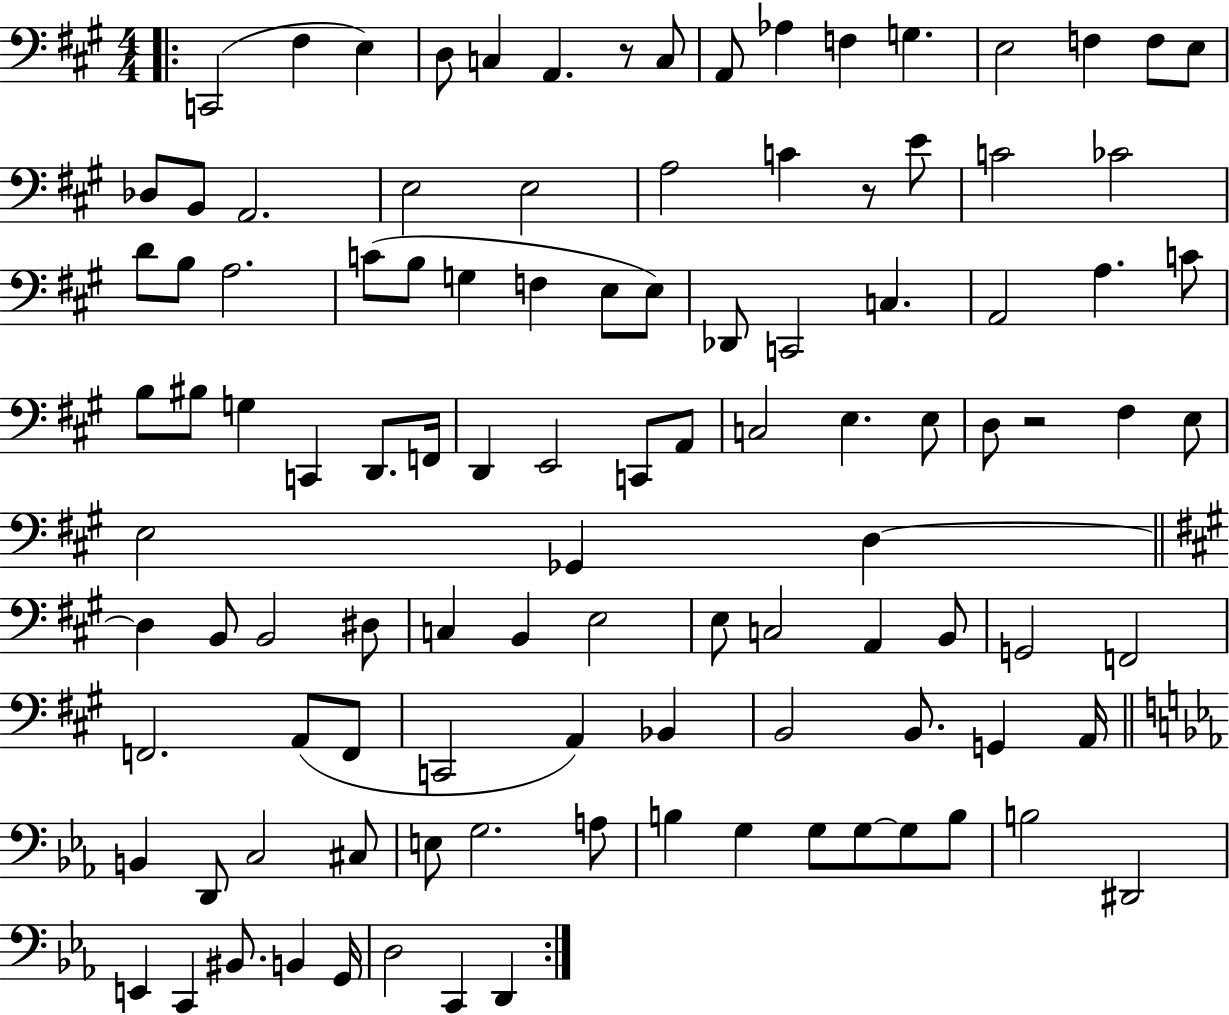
C2/h F#3/q E3/q D3/e C3/q A2/q. R/e C3/e A2/e Ab3/q F3/q G3/q. E3/h F3/q F3/e E3/e Db3/e B2/e A2/h. E3/h E3/h A3/h C4/q R/e E4/e C4/h Cb4/h D4/e B3/e A3/h. C4/e B3/e G3/q F3/q E3/e E3/e Db2/e C2/h C3/q. A2/h A3/q. C4/e B3/e B#3/e G3/q C2/q D2/e. F2/s D2/q E2/h C2/e A2/e C3/h E3/q. E3/e D3/e R/h F#3/q E3/e E3/h Gb2/q D3/q D3/q B2/e B2/h D#3/e C3/q B2/q E3/h E3/e C3/h A2/q B2/e G2/h F2/h F2/h. A2/e F2/e C2/h A2/q Bb2/q B2/h B2/e. G2/q A2/s B2/q D2/e C3/h C#3/e E3/e G3/h. A3/e B3/q G3/q G3/e G3/e G3/e B3/e B3/h D#2/h E2/q C2/q B#2/e. B2/q G2/s D3/h C2/q D2/q